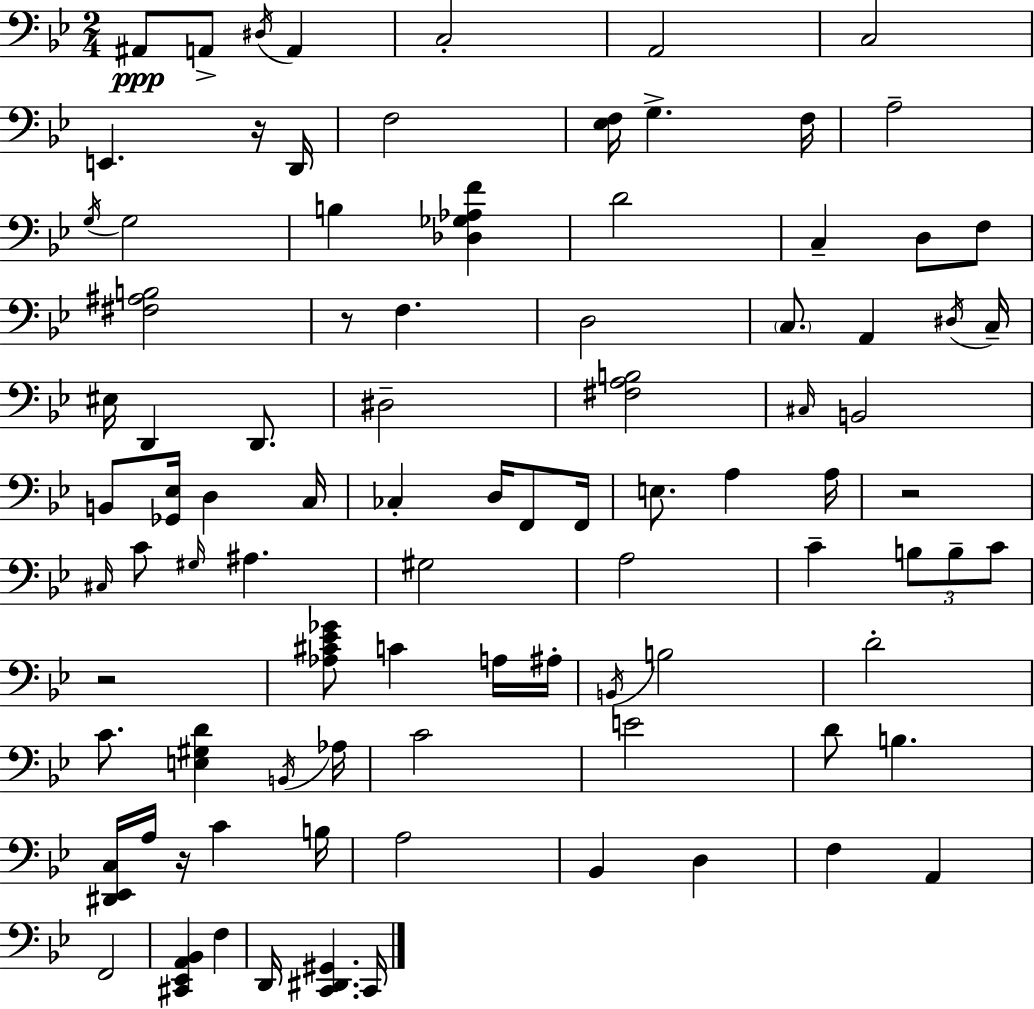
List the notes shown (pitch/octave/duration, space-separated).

A#2/e A2/e {D#3/s} A2/q C3/h A2/h C3/h E2/q. R/s D2/s F3/h [Eb3,F3]/s G3/q. F3/s A3/h {G3/s} G3/h B3/q [Db3,Gb3,Ab3,F4]/q D4/h C3/q D3/e F3/e [F#3,A#3,B3]/h R/e F3/q. D3/h C3/e. A2/q {D#3/s} C3/s E#3/s D2/q D2/e. D#3/h [F#3,A3,B3]/h {C#3/s} B2/h B2/e [Gb2,Eb3]/s D3/q C3/s Cb3/q D3/s F2/e F2/s E3/e. A3/q A3/s R/h {C#3/s} C4/e {G#3/s} A#3/q. G#3/h A3/h C4/q 3(B3/e B3/e C4/e) R/h [Ab3,C#4,Eb4,Gb4]/e C4/q A3/s A#3/s {B2/s} B3/h D4/h C4/e. [E3,G#3,D4]/q {B2/s} Ab3/s C4/h E4/h D4/e B3/q. [D#2,Eb2,C3]/s A3/s R/s C4/q B3/s A3/h Bb2/q D3/q F3/q A2/q F2/h [C#2,Eb2,A2,Bb2]/q F3/q D2/s [C2,D#2,G#2]/q. C2/s